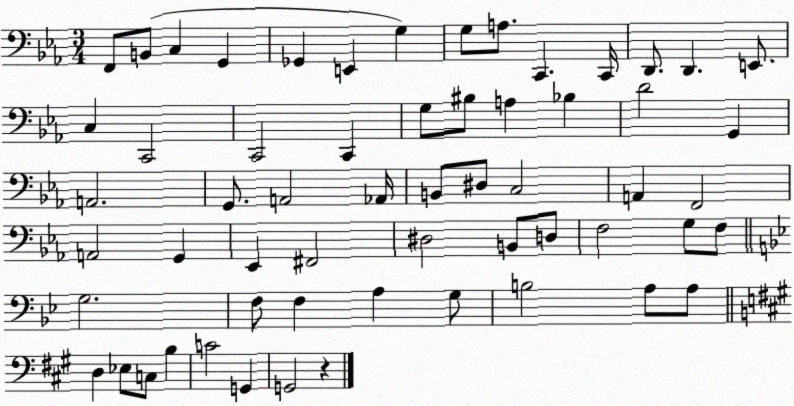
X:1
T:
M:3/4
L:1/8
K:Eb clef=bass
F,, (=B,, C,2 G,,2 | _G,,2 =E,,2 =G,2) | G, =A,3/2 C,,3 C,,/2 | D,,3/2 D,,3 =E,,3/2 |
C,2 C,,4 | C,,4 C,,2 | G, ^B, =A,2 _B,2 | D4 G,,2 |
=A,,6 | G,,3/2 =A,,4 _A,,/2 | =B,, ^D, C,4 | =A,,2 F,,4 |
=A,,4 G,,2 | E,,2 ^F,,4 | ^D,4 =B,, =D, | F,4 G, F, ||
K:Bb clef=bass
G,6 | F, F,2 A,2 G, | =B,4 A, A, ||
K:A clef=bass
D,2 _E, =C, B,2 | =C4 =G,,2 | =G,,4 z2 |]